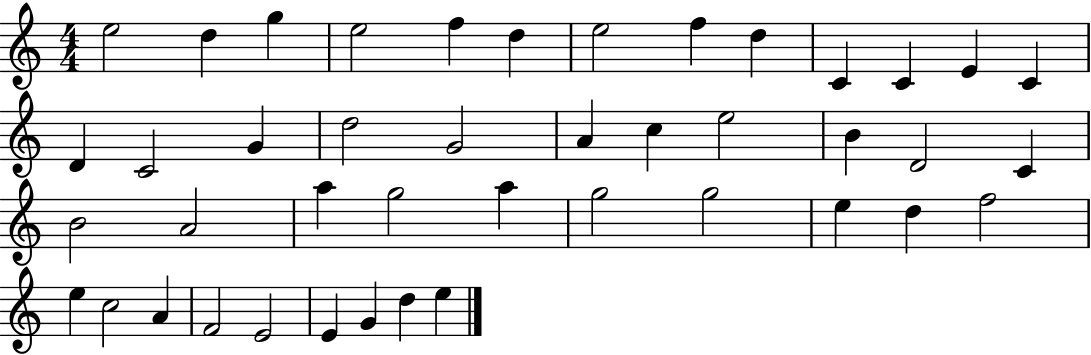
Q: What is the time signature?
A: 4/4